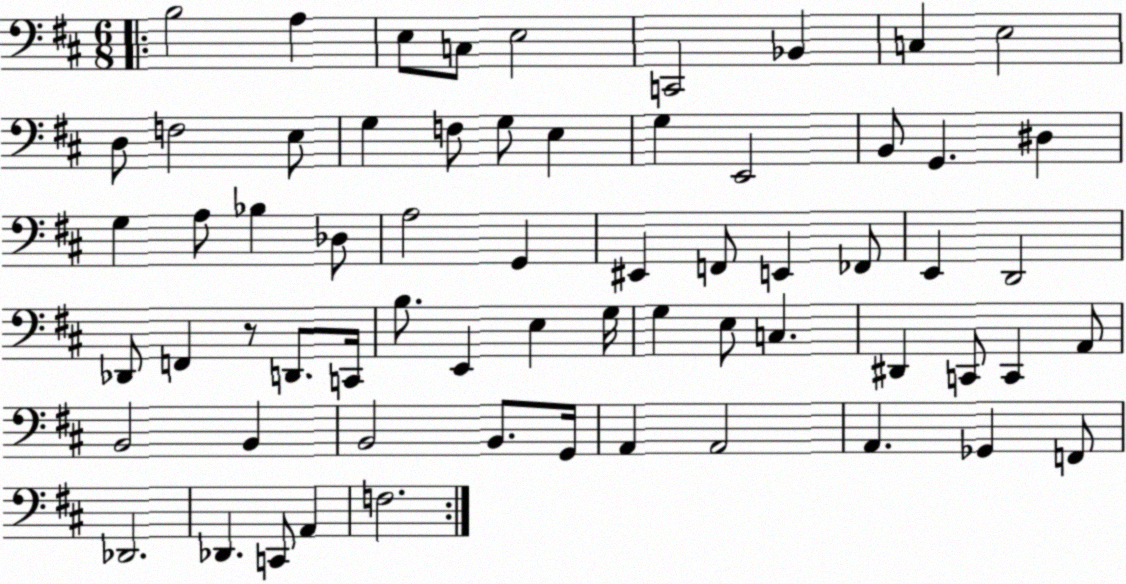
X:1
T:
M:6/8
L:1/8
K:D clef=bass
|: B,4 A,2 | E, =C, E,4 | =C,,4 _B,,2 | =C,2 E,4 |
D, =F,4 E, | G,2 =F, G, E,2 | G,2 E,,4 | B,, G,,3 ^D,2 |
G,2 A, _B,2 _D, | A,4 G,,2 | ^E,,2 =F,, =E,,2 _F,, | E,,2 D,,4 |
_D,, =F,,2 z =D,,3/2 =C,,/2 | B,3/2 E,,2 E,2 G,/2 | G,2 E, =C,3 | ^D,,2 =C,, =C,,2 A,, |
B,,4 B,,2 | B,,4 B,,3/2 G,,/2 | A,,2 A,,4 | A,,3 _G,,2 =F,, |
_D,,6 | _D,,3 =C,, A,,2 | =F,6 :|